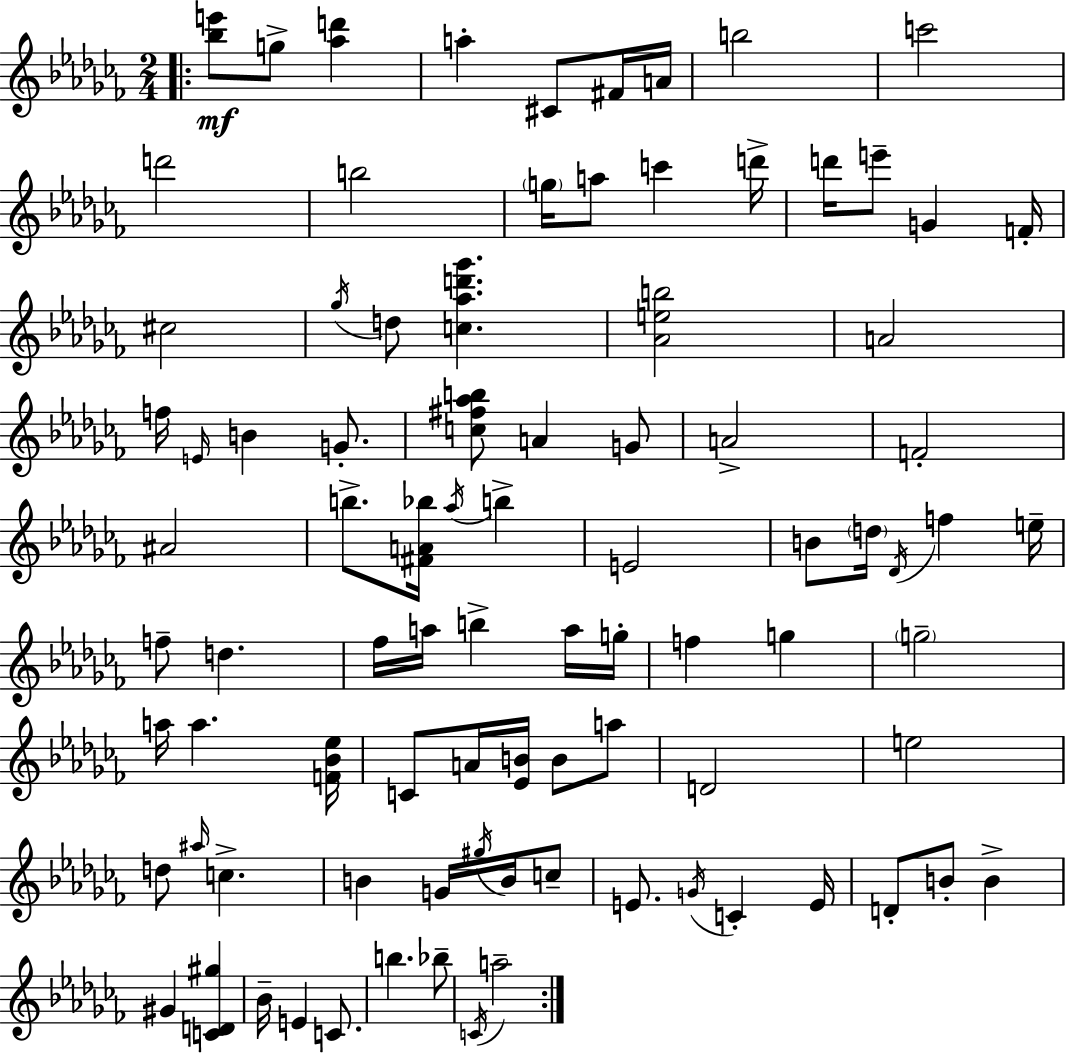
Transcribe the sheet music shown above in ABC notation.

X:1
T:
M:2/4
L:1/8
K:Abm
|: !mf![b=e'] !accent!=g [a=d']2 | .=a2 ^C ^F/2 =A/2 | =b4 | =c'4 |
=d'4 | =b4 | =g/2 =a =c'2 !accent!=d'/2 | =d'/2 !tenuto!=e' =G2 .=F/2 |
^c4 | {/g/2} =d [=ca=d'g']3 | [A=e=b]4 | =A4 |
=f/2 {=E/2} =B2 .=G3/2 | [=c^fa=b] =A2 =G | !accent!=A4 | .=F4 |
^A4 | !accent!=b3/2 [^F=A_b]/2 {/_a/2} !accent!=b2 | =E4 | =B =d/2 {/_D/2} =f2 !tenuto!=e/2 |
!tenuto!=f =d3 | f/2 =a/2 !accent!=b2 =a/2 .=g/2 | =f2 =g2 | !tenuto!=g4 |
=a/2 =a3 [=FBe]/2 | =C =A/2 [E=B]/2 =B =a | =D4 | =e4 |
=d {^a/2} !accent!=c3 | =B2 =G/2 {/^g/2} =B/2 !tenuto!=c | =E3/2 {/=G/2} .=C2 =E/2 | .=D .=B !accent!=B2 |
^G2 [=C=D^g]2 | !tenuto!B/2 =E2 =C3/2 | =b3 !tenuto!_b | {/=C/2} !tenuto!=a4 :|